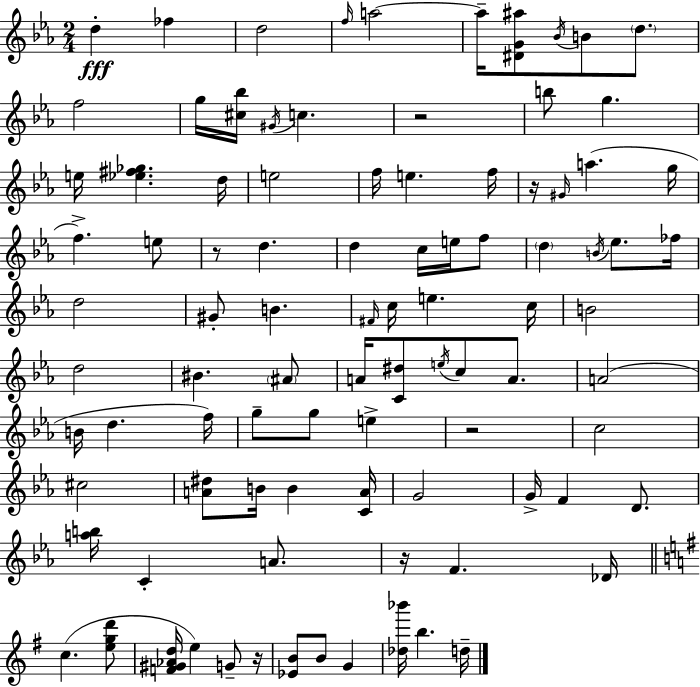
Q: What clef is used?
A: treble